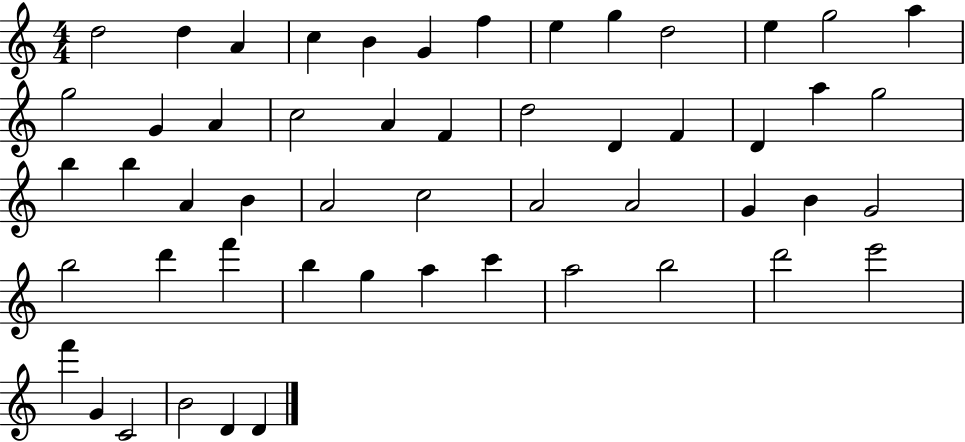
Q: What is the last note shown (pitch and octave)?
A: D4